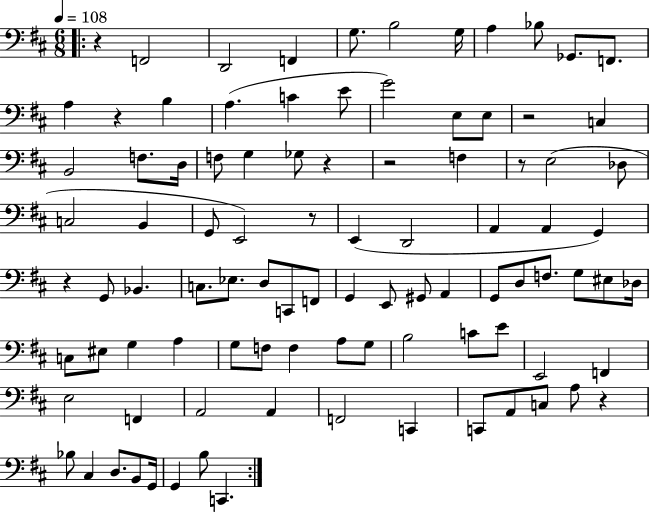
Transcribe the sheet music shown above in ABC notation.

X:1
T:
M:6/8
L:1/8
Q:1/4=108
K:D clef=bass
|: z2 =F,,4 | D,,4 =F,,2 | G,3/2 B,4 G,/2 | A,2 _B, _G,,3/2 =F,,3/2 |
A,2 z2 B,2 | (A,3 =C2 E | G4) E, E, | z4 =C,2 |
B,,4 =F,3/2 D,/2 | =F, G,2 _G, z2 | z4 =F,2 | z (E,4 _D, |
=C,4 B,,2 | G,, E,,4) z | (E,,2 D,,4 | A,,2 A,,2 G,,2) |
z2 G,, _B,,3 | =C,3/2 _E,3/2 D, =C,, =F,, | G,,2 E,, ^G,, A,,2 | G,, D, =F,3/2 G, ^E, _D,/2 |
=C, ^E, G,2 A,2 | G, =F, =F,2 A, G, | B,4 =C E | E,,4 =F,,2 |
E,4 =F,,2 | A,,4 A,,2 | =F,,4 =C,,2 | =C,, A,, =C, A, z2 |
_B, C,2 D,3/2 =B,, G,,/2 | G,,2 B, =C,,3 :|